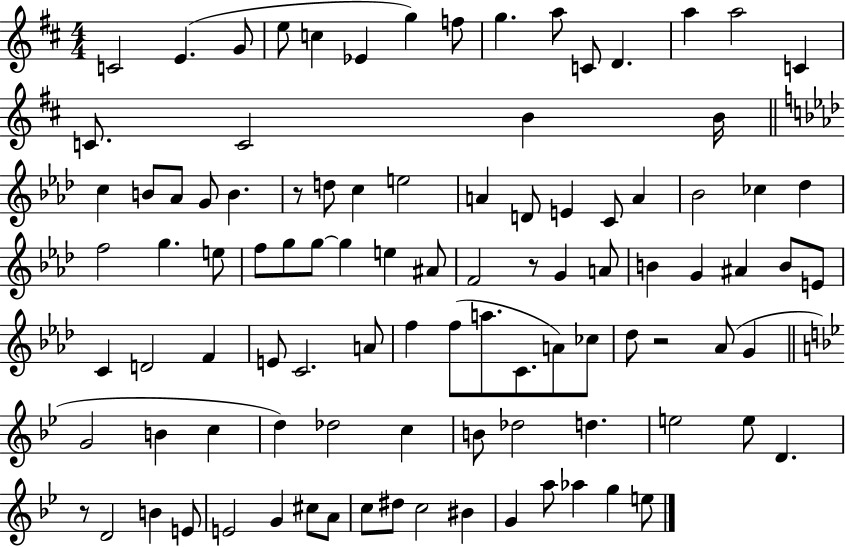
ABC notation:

X:1
T:
M:4/4
L:1/8
K:D
=C4 (E3 G | e =c2 _E2 g2) =f | g3 a =C D3 | a2 a4 =C2 |
=C3/2 =C4 B2 B/2 ||
K:Ab
c2 =B A G =B3 | z =d c2 =e4 | =A2 =D =E2 C =A2 | B4 _c2 d2 |
f4 g3 =e | f g g- g2 =e2 ^A | F4 z G2 =A | =B2 G2 ^A2 =B =E |
C2 =D4 F2 | =E C6 =A | f2 (f =a3/2 C3/2 =A) _c | d z4 (A G2 ||
K:Gm
G4 =B2 c2 | d2) _d4 c2 | =B _d4 =d3 | =e4 =e D3 |
z D4 =B2 =E | =E4 G2 ^c A | c ^d c4 ^B2 | G2 a _a2 g2 =e |]